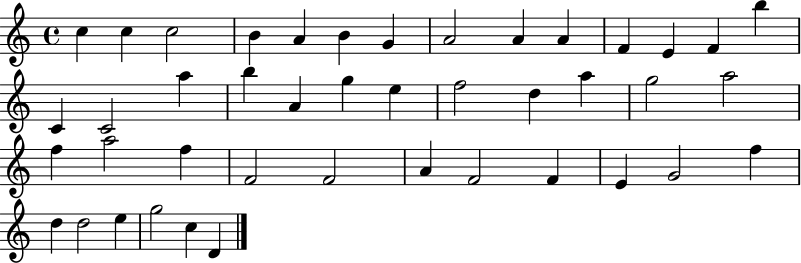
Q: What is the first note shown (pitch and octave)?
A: C5